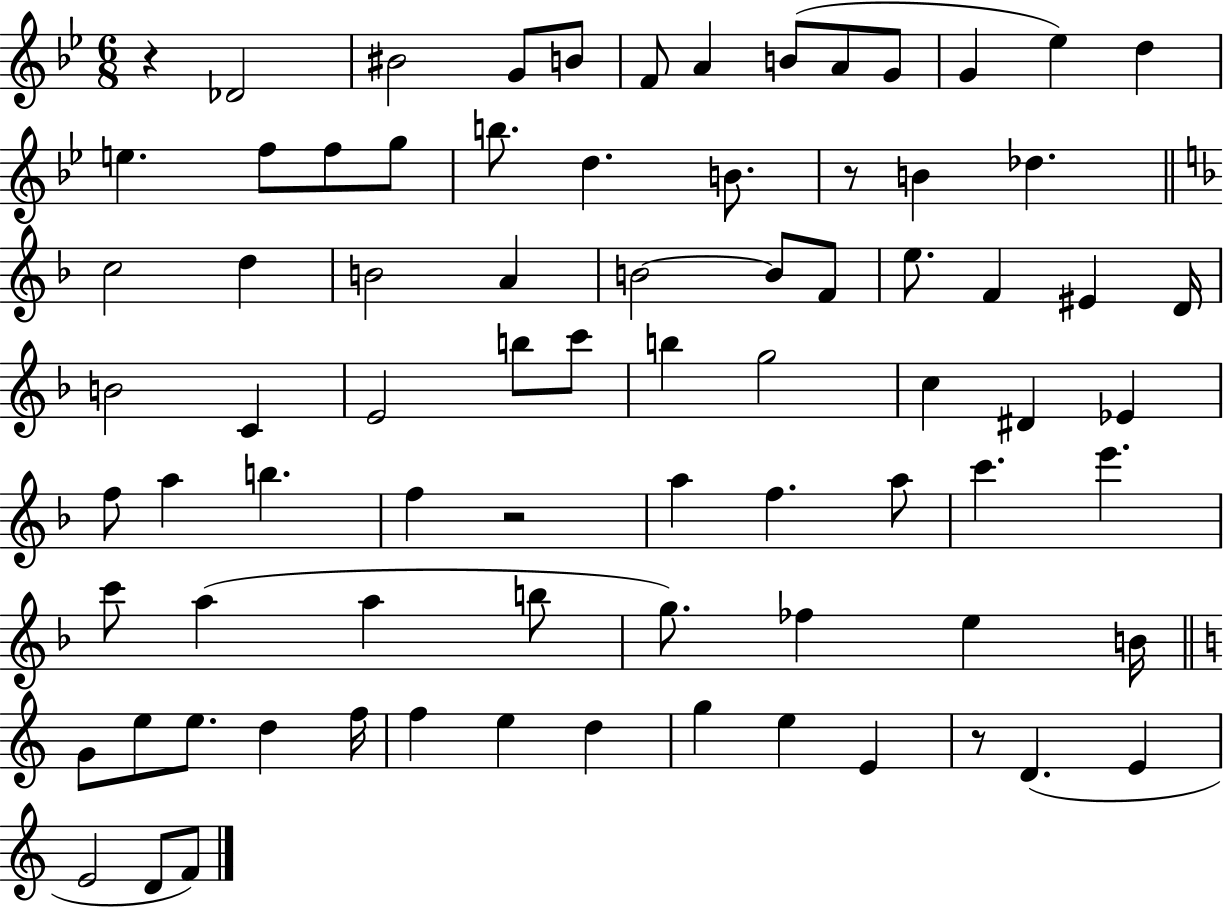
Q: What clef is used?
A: treble